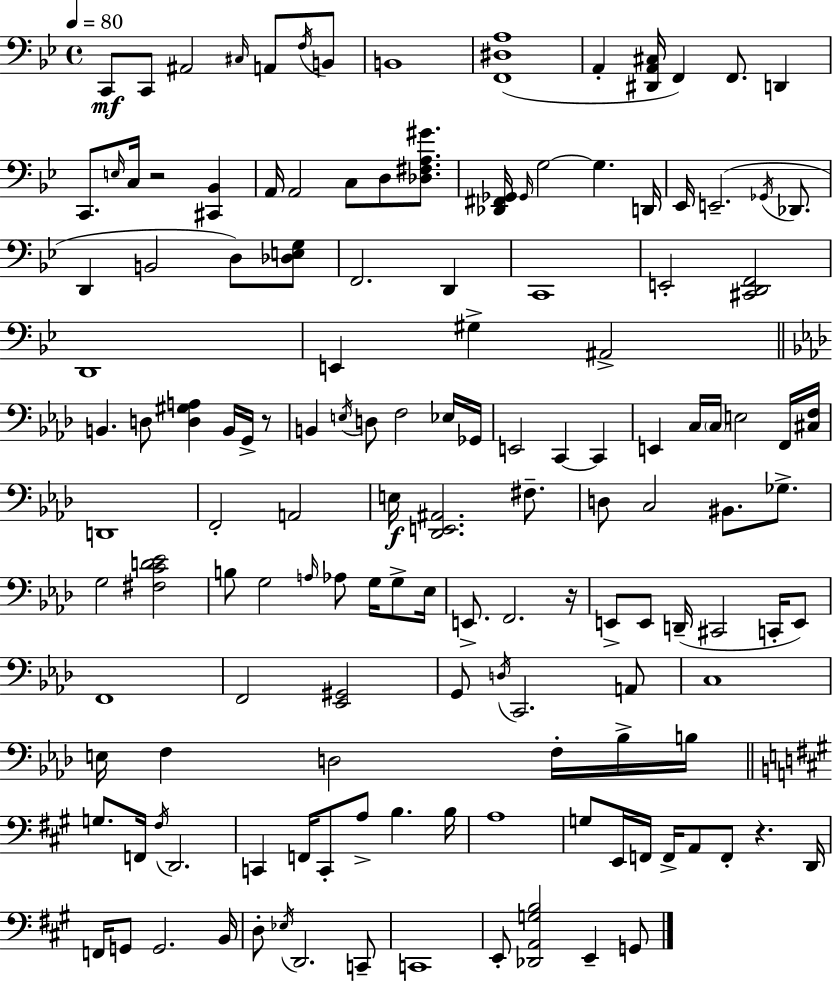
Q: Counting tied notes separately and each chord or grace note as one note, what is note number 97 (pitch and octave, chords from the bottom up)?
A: D3